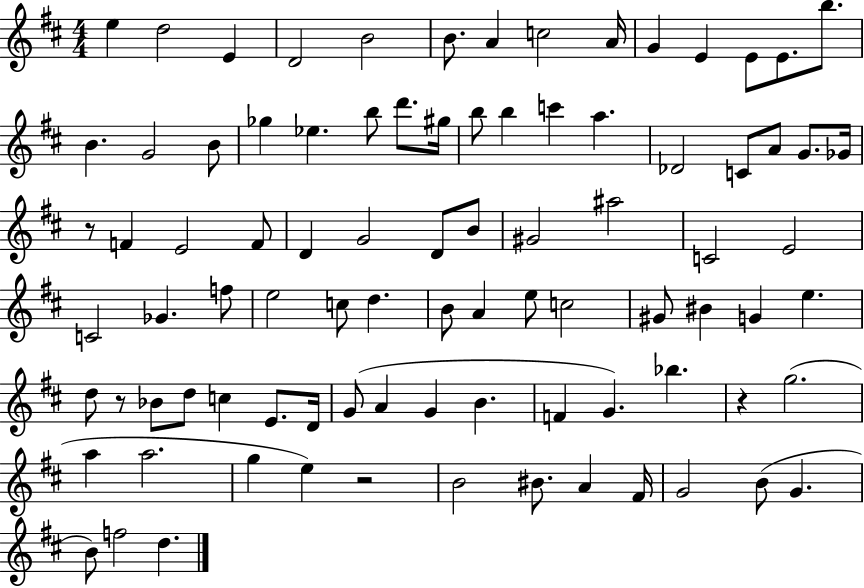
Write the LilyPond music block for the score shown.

{
  \clef treble
  \numericTimeSignature
  \time 4/4
  \key d \major
  e''4 d''2 e'4 | d'2 b'2 | b'8. a'4 c''2 a'16 | g'4 e'4 e'8 e'8. b''8. | \break b'4. g'2 b'8 | ges''4 ees''4. b''8 d'''8. gis''16 | b''8 b''4 c'''4 a''4. | des'2 c'8 a'8 g'8. ges'16 | \break r8 f'4 e'2 f'8 | d'4 g'2 d'8 b'8 | gis'2 ais''2 | c'2 e'2 | \break c'2 ges'4. f''8 | e''2 c''8 d''4. | b'8 a'4 e''8 c''2 | gis'8 bis'4 g'4 e''4. | \break d''8 r8 bes'8 d''8 c''4 e'8. d'16 | g'8( a'4 g'4 b'4. | f'4 g'4.) bes''4. | r4 g''2.( | \break a''4 a''2. | g''4 e''4) r2 | b'2 bis'8. a'4 fis'16 | g'2 b'8( g'4. | \break b'8) f''2 d''4. | \bar "|."
}